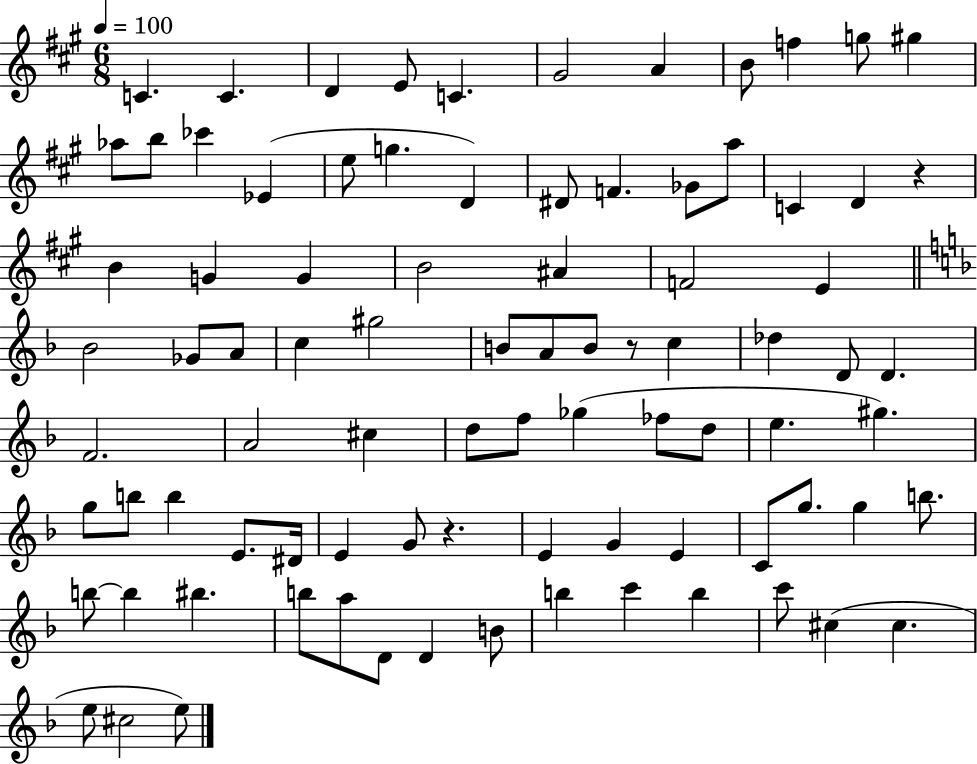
C4/q. C4/q. D4/q E4/e C4/q. G#4/h A4/q B4/e F5/q G5/e G#5/q Ab5/e B5/e Cb6/q Eb4/q E5/e G5/q. D4/q D#4/e F4/q. Gb4/e A5/e C4/q D4/q R/q B4/q G4/q G4/q B4/h A#4/q F4/h E4/q Bb4/h Gb4/e A4/e C5/q G#5/h B4/e A4/e B4/e R/e C5/q Db5/q D4/e D4/q. F4/h. A4/h C#5/q D5/e F5/e Gb5/q Fb5/e D5/e E5/q. G#5/q. G5/e B5/e B5/q E4/e. D#4/s E4/q G4/e R/q. E4/q G4/q E4/q C4/e G5/e. G5/q B5/e. B5/e B5/q B#5/q. B5/e A5/e D4/e D4/q B4/e B5/q C6/q B5/q C6/e C#5/q C#5/q. E5/e C#5/h E5/e